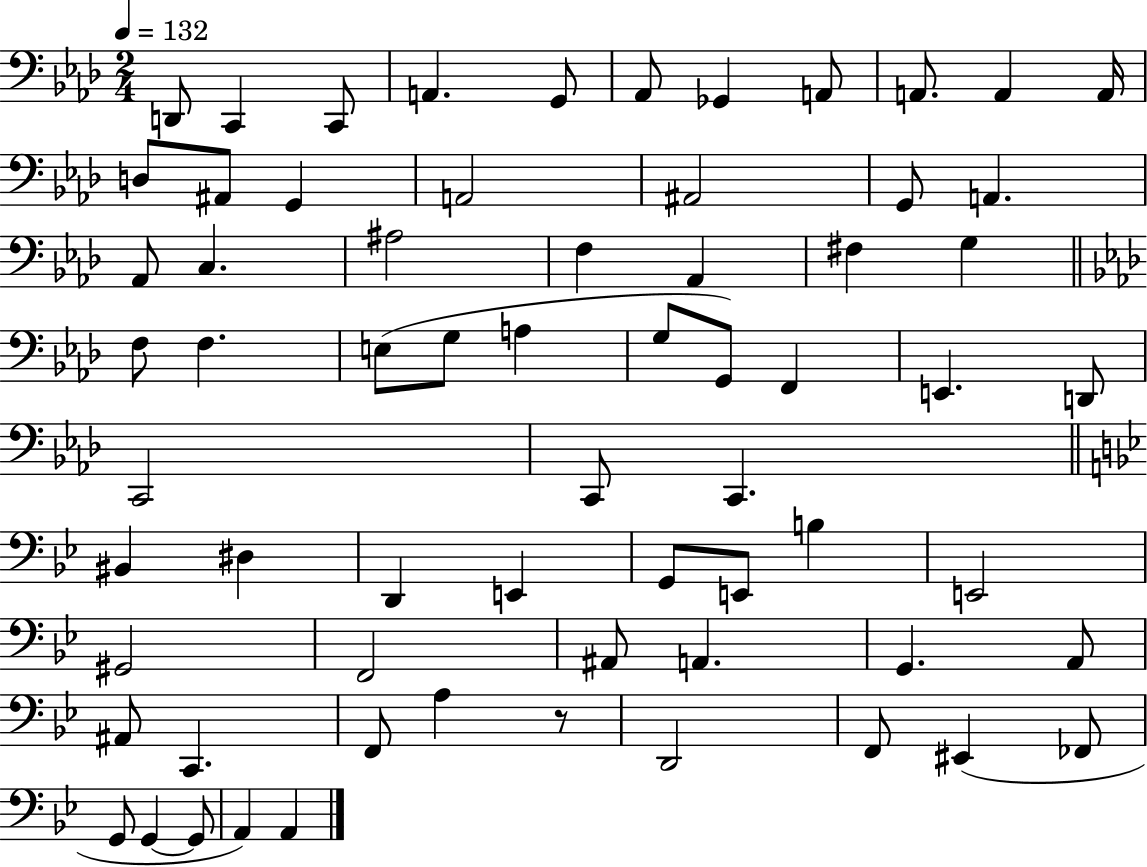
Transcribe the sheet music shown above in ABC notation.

X:1
T:
M:2/4
L:1/8
Q:1/4=132
K:Ab clef=bass
=D,, C,,2 C,, | =A,,3 G,, | A,, _G,,2 =A,, | =A,,3/2 =A,,2 =A,,/2 |
=D, ^A,, G,,2 | =A,,4 | ^A,,4 | G,, =A,,3 |
A,, C,3 | ^A,4 | F,2 A,,2 | ^F,2 G,2 ||
K:Ab clef=bass
F, F,3 | (=E, G, =A,2 | G, G,,) F,,2 | =E,,3 =D,, |
C,,4 | C,, C,,3 ||
K:Bb clef=bass
^B,,2 ^D,2 | D,,2 =E,,2 | G,, =E,, =B,2 | =E,,4 |
^G,,4 | F,,4 | ^A,, =A,,3 | G,,3 A,, |
^A,, C,,3 | F,, A,2 z | D,,4 | F,, (^E,,2 _F,, |
G,, G,,2- G,, | A,,2) A,,2 |]